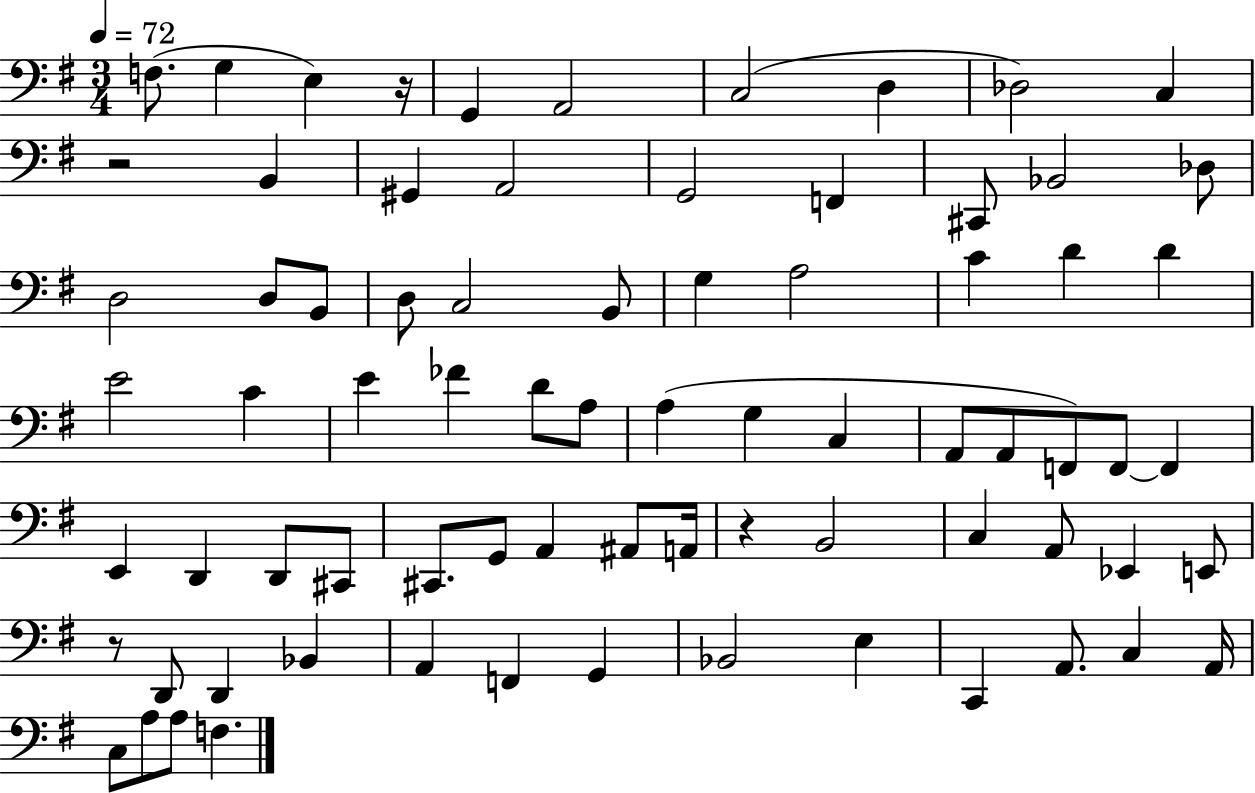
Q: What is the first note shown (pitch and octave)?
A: F3